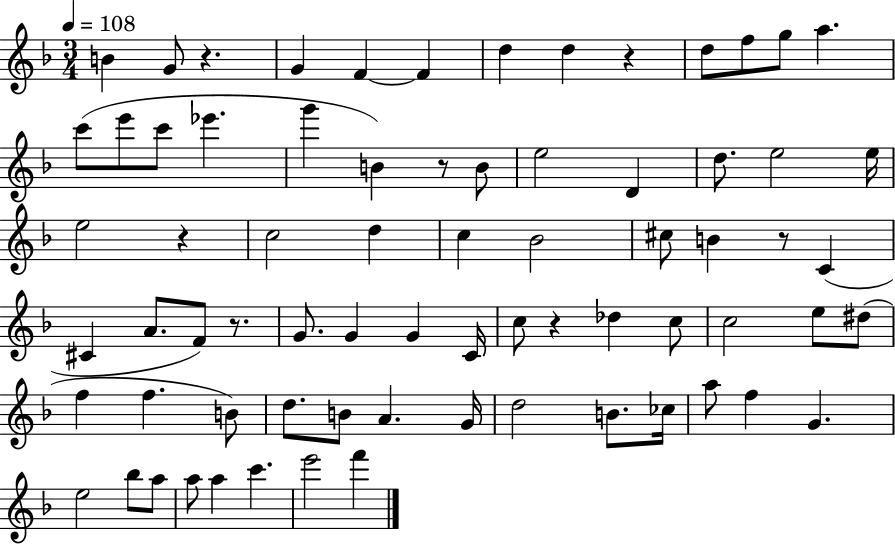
B4/q G4/e R/q. G4/q F4/q F4/q D5/q D5/q R/q D5/e F5/e G5/e A5/q. C6/e E6/e C6/e Eb6/q. G6/q B4/q R/e B4/e E5/h D4/q D5/e. E5/h E5/s E5/h R/q C5/h D5/q C5/q Bb4/h C#5/e B4/q R/e C4/q C#4/q A4/e. F4/e R/e. G4/e. G4/q G4/q C4/s C5/e R/q Db5/q C5/e C5/h E5/e D#5/e F5/q F5/q. B4/e D5/e. B4/e A4/q. G4/s D5/h B4/e. Cb5/s A5/e F5/q G4/q. E5/h Bb5/e A5/e A5/e A5/q C6/q. E6/h F6/q